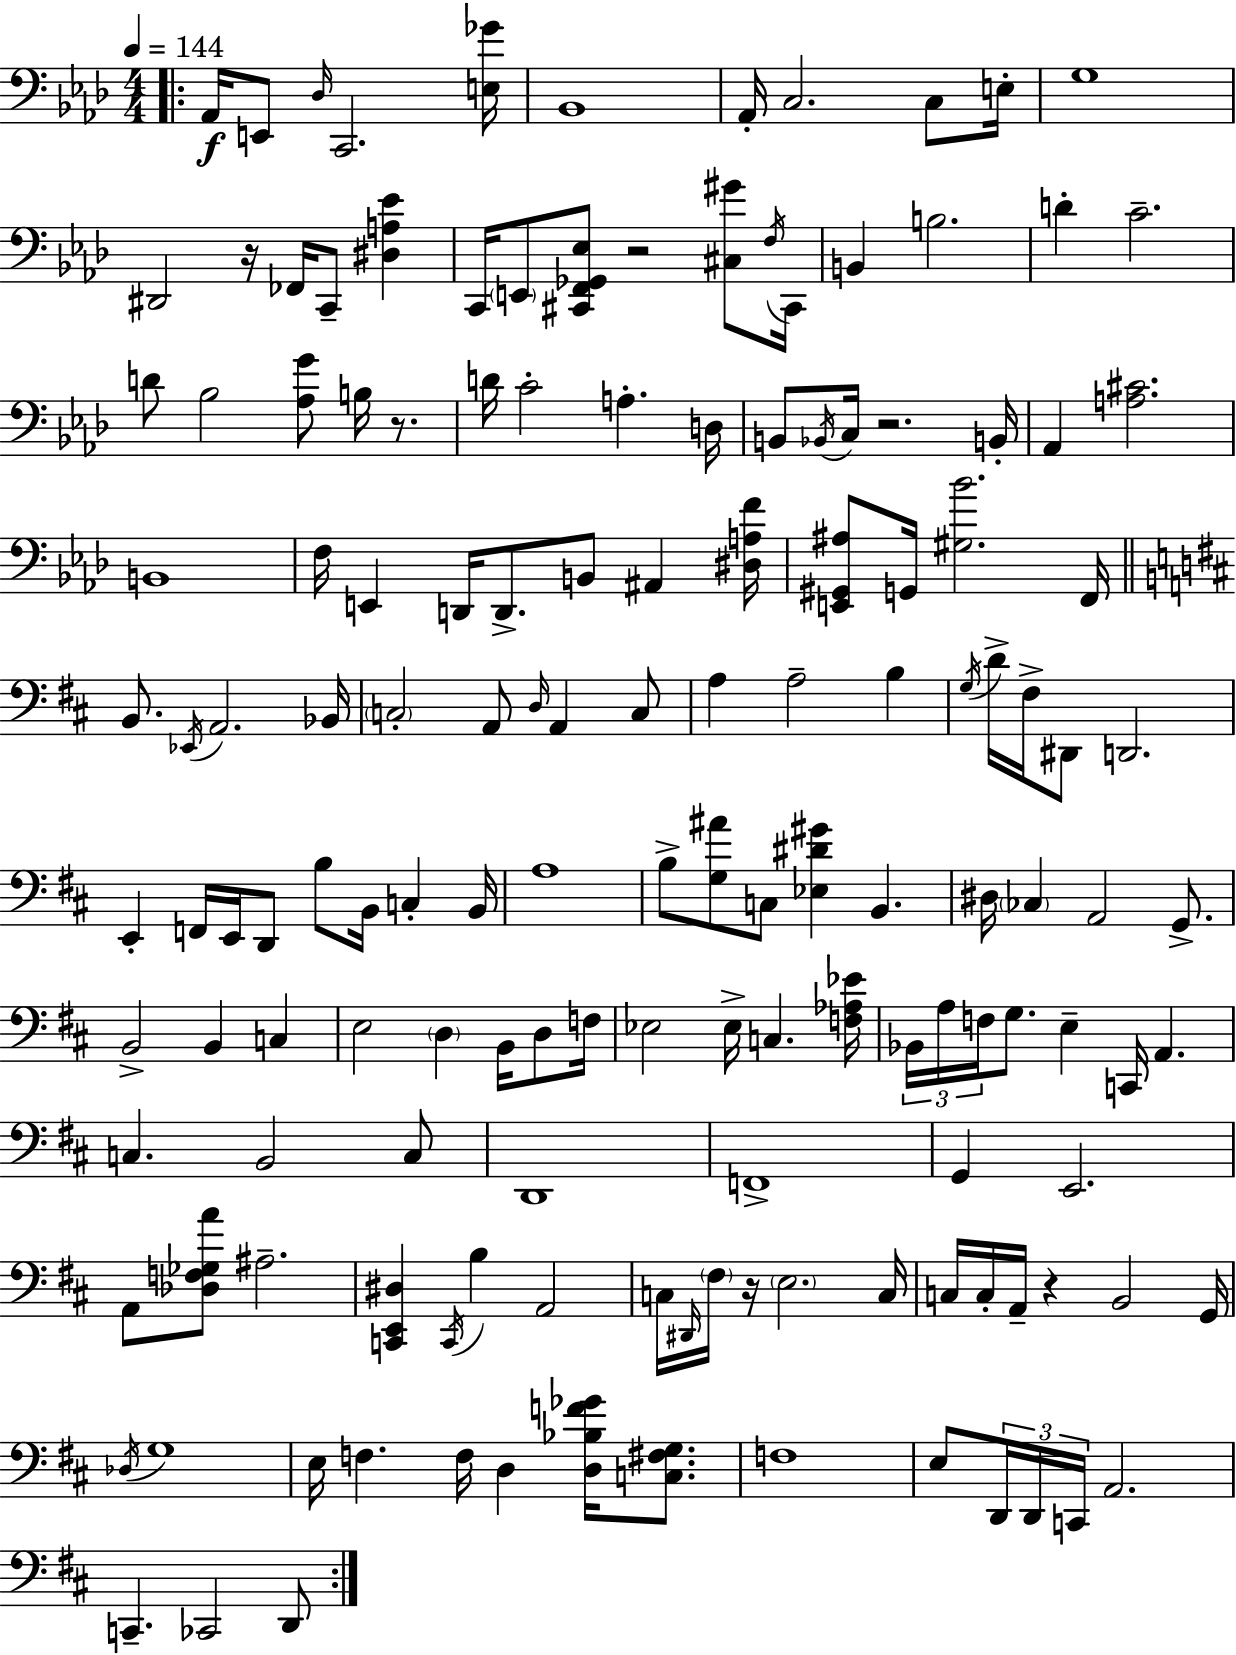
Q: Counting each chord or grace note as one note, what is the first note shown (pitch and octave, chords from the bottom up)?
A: Ab2